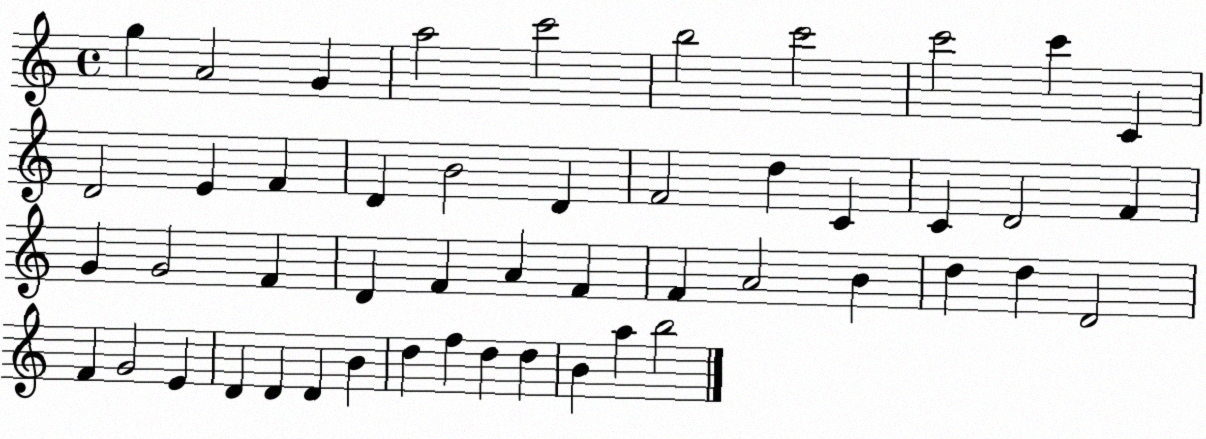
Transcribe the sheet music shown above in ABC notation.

X:1
T:
M:C
L:1/8
K:C
g2 A4 G2 | a4 c'4 | b4 c'4 | c'4 c'2 C2 |
D4 E2 F2 | D2 B4 D2 | F4 d2 C2 | C2 D4 F2 |
G2 G4 F2 | D2 F2 A2 F2 | F2 A4 B2 | d2 d2 D4 |
F2 G4 E2 | D2 D2 D2 B2 | d2 f2 d2 d2 | B2 a2 b4 |]